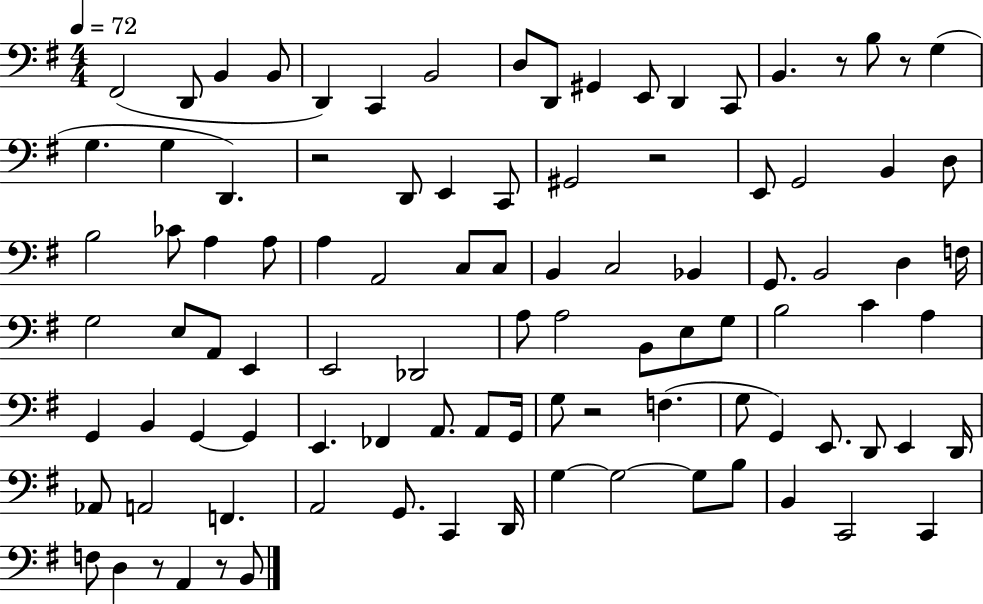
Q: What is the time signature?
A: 4/4